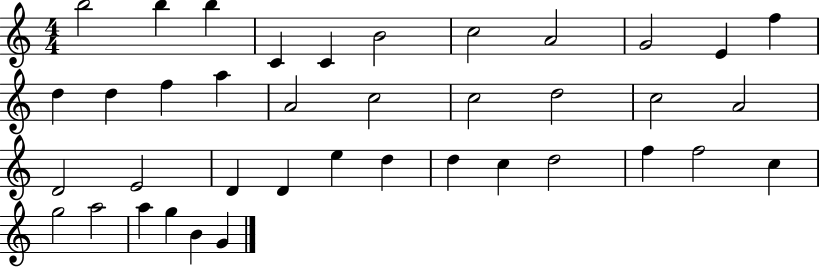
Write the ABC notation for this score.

X:1
T:
M:4/4
L:1/8
K:C
b4 b2 b2 | C2 C2 B4 | c4 A4 | G4 E2 f2 |
d2 d2 f2 a2 | A4 c4 | c4 d4 | c4 A4 |
D4 E4 | D2 D2 e2 d2 | d2 c2 d4 | f2 f4 c2 |
g4 a4 | a2 g2 B2 G2 |]